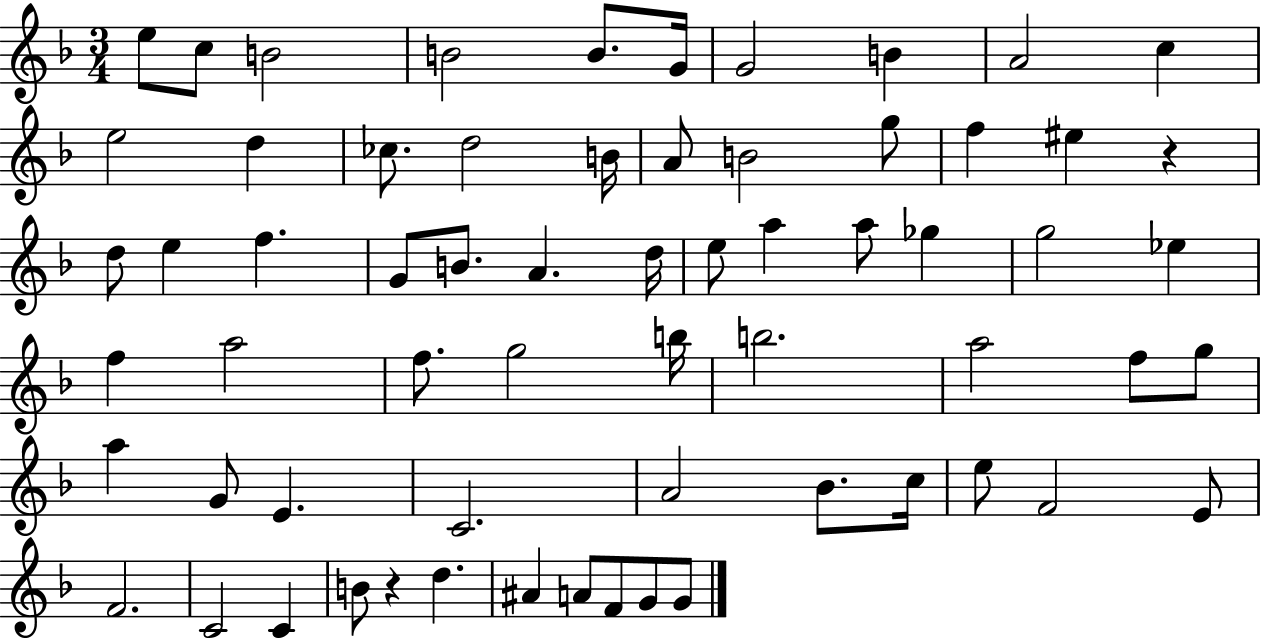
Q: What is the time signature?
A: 3/4